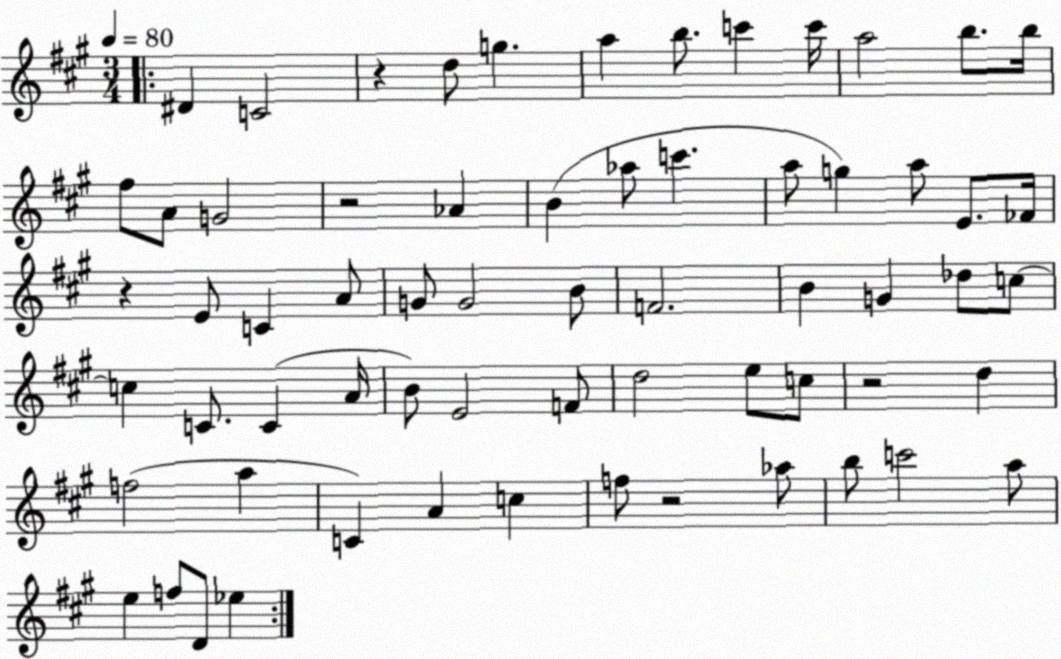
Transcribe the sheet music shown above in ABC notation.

X:1
T:
M:3/4
L:1/8
Q:1/4=80
K:A
|: ^D2 =C4 | z2 d =g3 | a2 b3/2 =c'2 =c'/2 | a4 b3/2 b/2 |
f A =G4 | z4 _A2 | (B2 _a =c'3 | a =g2) a E3/2 _F/2 |
z2 E =C2 A | =G =G4 B | =F6 | B2 =G2 _d =c- |
=c2 =C3/2 (=C2 A/2 | B) E4 =F | d4 e =c | z4 d2 |
(=f4 a2 | =C2) A2 =c2 | =f z4 _a | b =c'4 a |
e2 =f D _e2 :|